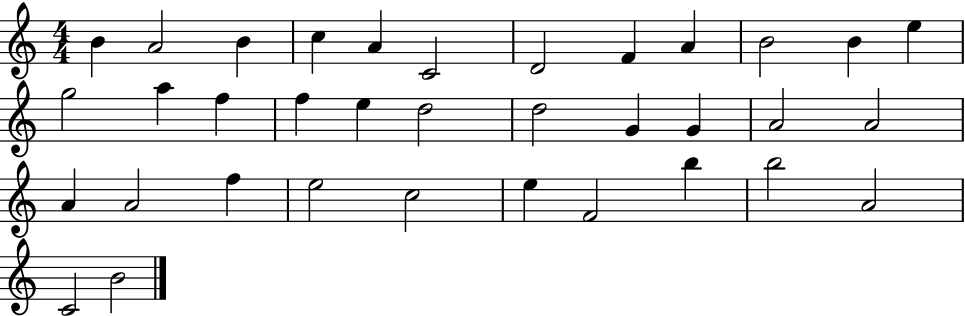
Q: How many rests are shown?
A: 0